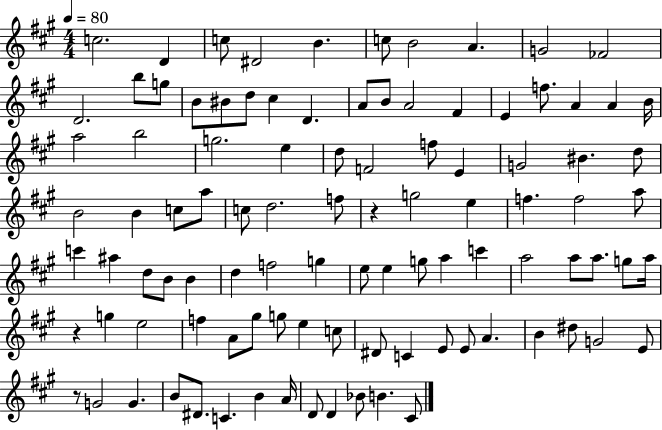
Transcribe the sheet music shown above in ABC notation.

X:1
T:
M:4/4
L:1/8
Q:1/4=80
K:A
=c6 D2 | =c ^D4 B3 | =c B4 A3 | =G4 _F4 |
D6 b =g | B ^B d c2 D3 | A B A4 F2 | E2 =f3/2 A2 A2 B/2 |
a4 b4 | =g6 e2 | d =F4 =f E2 | =G4 ^B3 d |
B4 B2 =c a | =c d6 =f | z2 =g4 e2 | =f3 =f4 a |
=c'2 ^a2 d B B2 | d2 =f4 =g2 | e e2 =g a2 =c'2 | a4 a a3/2 =g a/2 |
z2 =g2 e4 | =f2 A g =g e2 =c | ^D =C2 E E A3 | B2 ^d =G4 E |
z =G4 =G3 | B ^D3/2 =C3 B2 A/2 | D D2 _B =B3 C |]